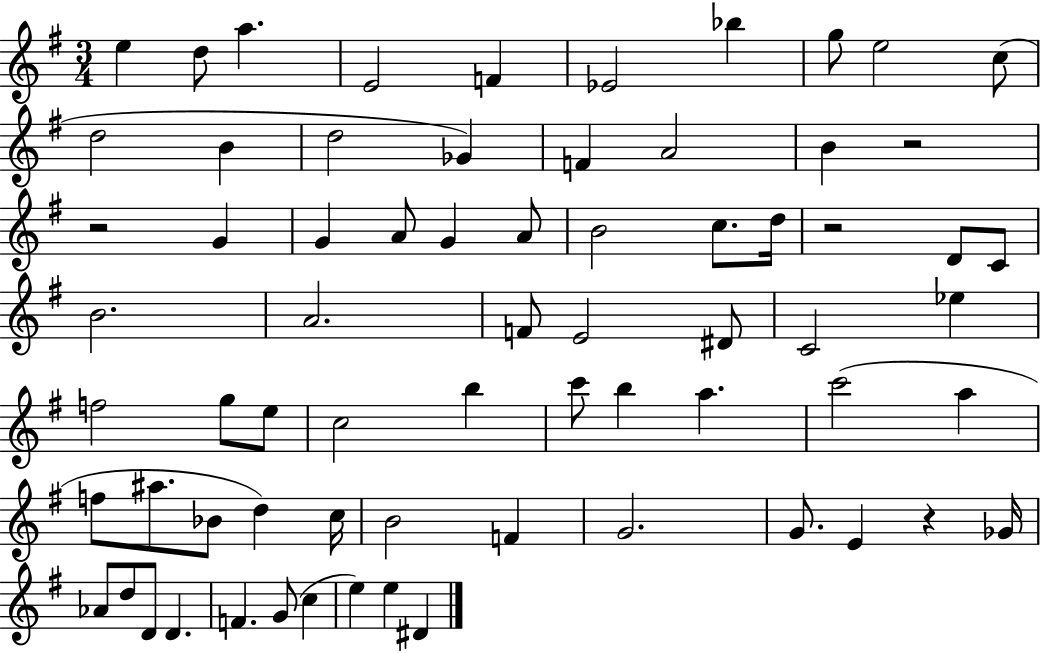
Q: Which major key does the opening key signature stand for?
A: G major